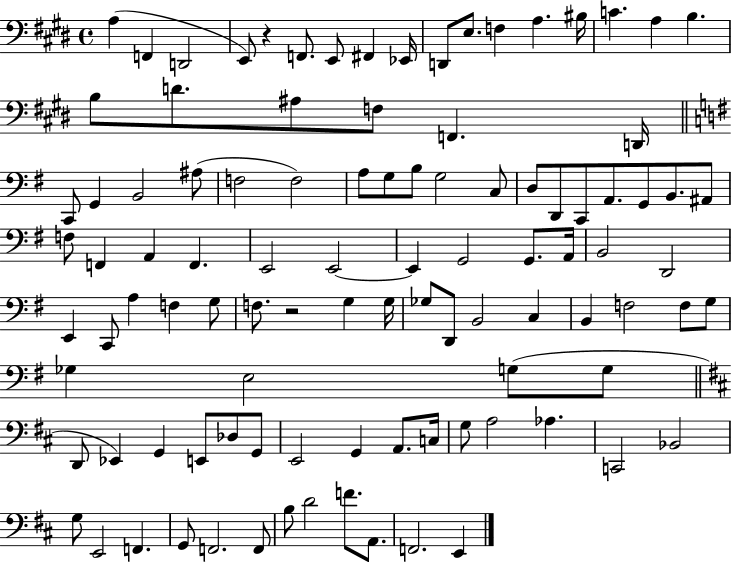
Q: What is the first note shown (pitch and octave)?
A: A3